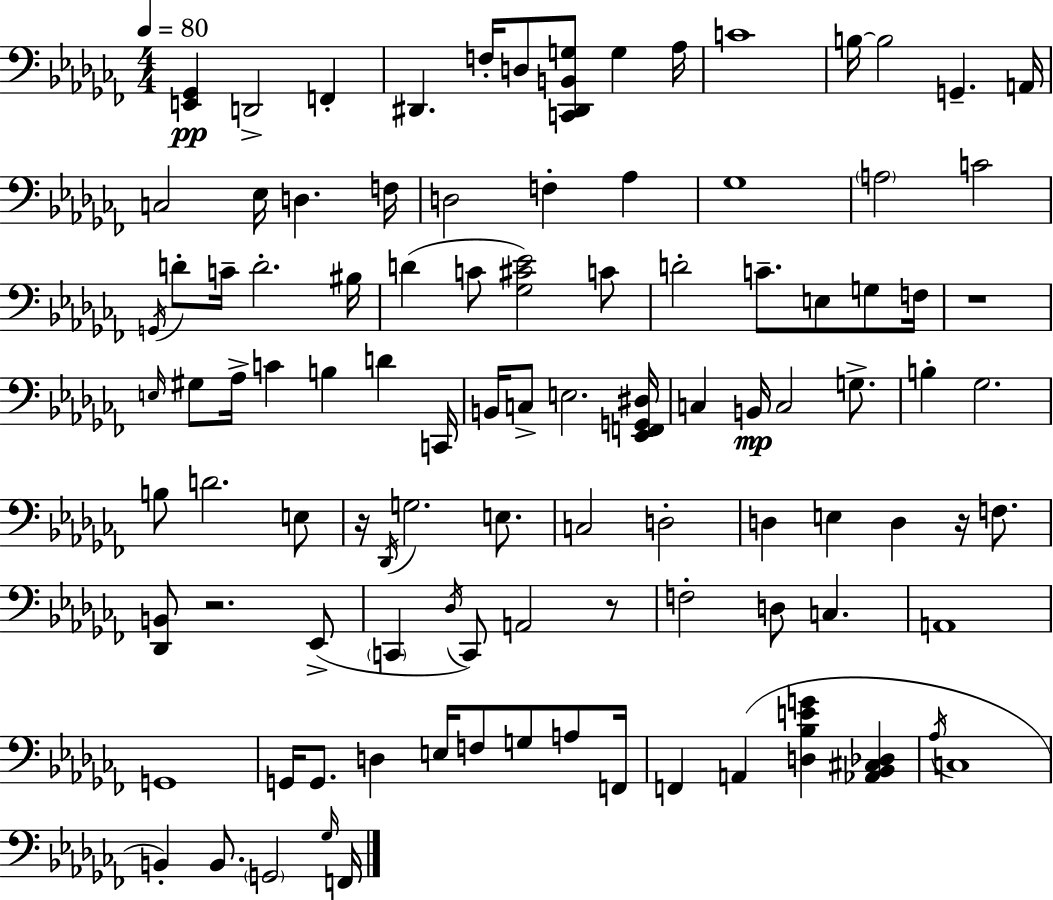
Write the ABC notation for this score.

X:1
T:
M:4/4
L:1/8
Q:1/4=80
K:Abm clef=bass
!pp![=E,,G,,]2 !accent!=D,,4 .=F,,2 | ^D,,3 .=F,/2 =D, [=C,,^D,,=B,,=G,] =G,2 A,/2 | =C8 | =B,/2- =B,4 !tenuto!=G,,3 =A,,/2 |
=C,4 E,/2 =D,3 =F,/2 | =D,4 .=F,2 A,2 | G,8 | =A,4 =C4 |
{/=G,,/2} .=D !tenuto!=C/2 .=D6 ^B,/2 | (=D2 =C [G,^CE]4) =C | .=D4 !tenuto!=C3/2 =E, =G, =F,/2 | z8 |
{=E,/2} ^G, !accent!A,/2 =C2 =B,2 =D2 =C,,/2 | =B,,/2 !accent!=C, =E,6 [_E,,=F,,=G,,^D,]/2 | =C,2 !mp!=B,,/2 =C,4 !accent!=G,3/2 | .=B,2 G,6 |
=B, =D6 =E, | z/2 {/D,,/2} =G,6 =E,3/2 | =C,4 .=D,4 | =D,2 =E,2 =D,2 z/2 =F,3/2 |
[D,,=B,,] z6 (!accent!E,, | =C,,2 {/D,/2} =C,,) =A,,4 z | .=F,4 =D, =C,3 | =A,,8 |
=G,,8 | =G,,/2 =G,,3/2 =D,2 =E,/2 =F, =G, =A, =F,,/2 | =F,,2 (=A,,2 [=D,B,=E=G]2 [_A,,B,,^C,_D,]2 | {/A,/2} =C,8 |
.=B,,2) =B,,3/2 =G,,4 {_G,/2} =F,,/2 |]